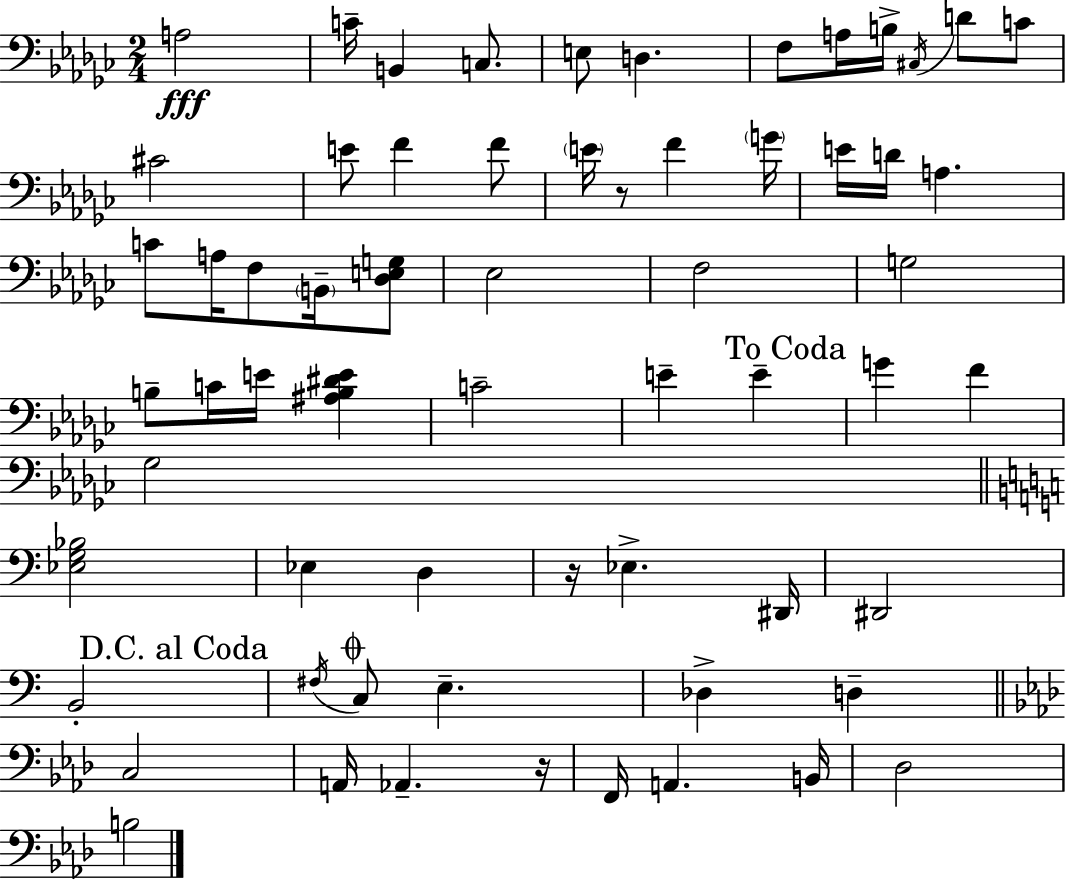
A3/h C4/s B2/q C3/e. E3/e D3/q. F3/e A3/s B3/s {C#3/s} D4/e C4/e C#4/h E4/e F4/q F4/e E4/s R/e F4/q G4/s E4/s D4/s A3/q. C4/e A3/s F3/e B2/s [Db3,E3,G3]/e Eb3/h F3/h G3/h B3/e C4/s E4/s [A#3,B3,D#4,E4]/q C4/h E4/q E4/q G4/q F4/q Gb3/h [Eb3,G3,Bb3]/h Eb3/q D3/q R/s Eb3/q. D#2/s D#2/h B2/h {F#3/s} C3/e E3/q. Db3/q D3/q C3/h A2/s Ab2/q. R/s F2/s A2/q. B2/s Db3/h B3/h